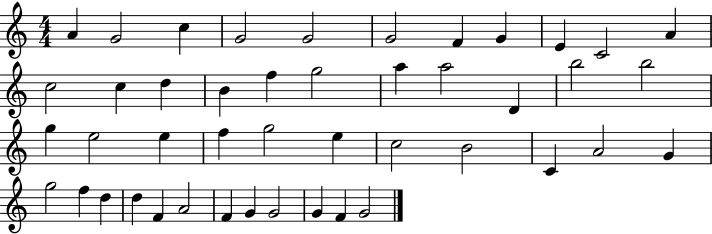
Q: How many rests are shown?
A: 0